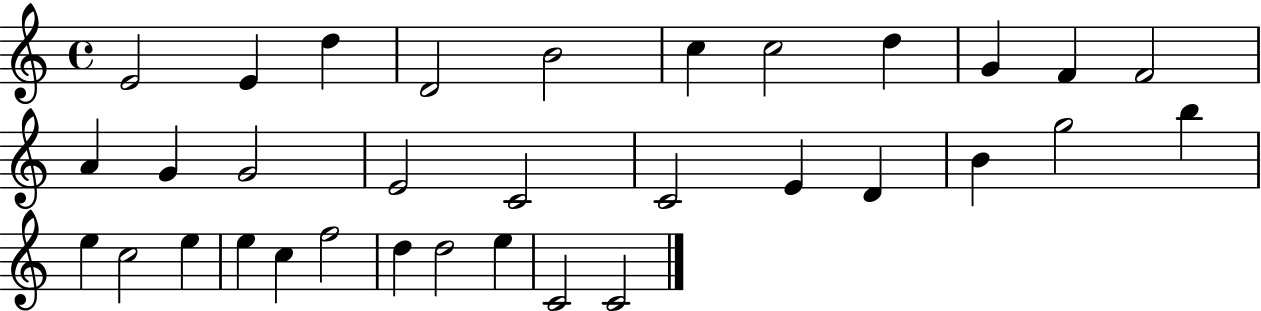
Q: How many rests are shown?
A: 0